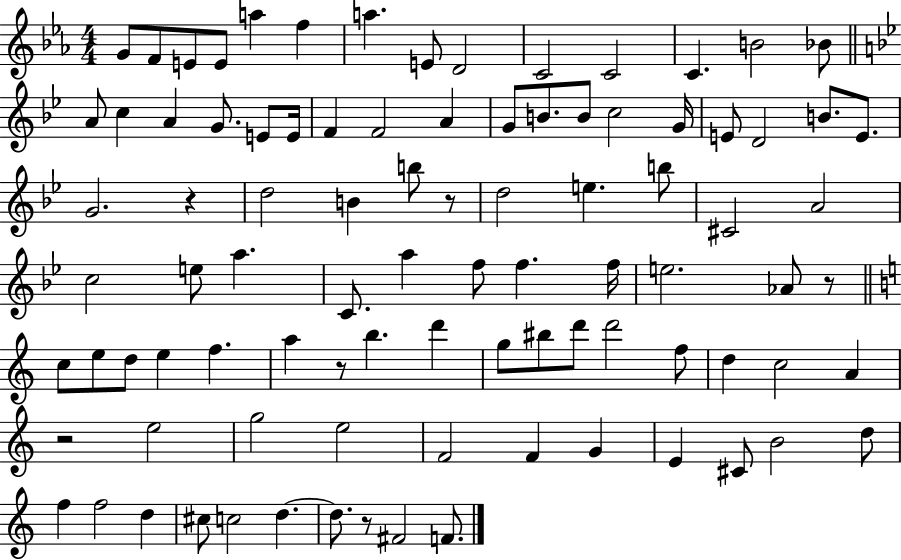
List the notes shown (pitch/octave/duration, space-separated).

G4/e F4/e E4/e E4/e A5/q F5/q A5/q. E4/e D4/h C4/h C4/h C4/q. B4/h Bb4/e A4/e C5/q A4/q G4/e. E4/e E4/s F4/q F4/h A4/q G4/e B4/e. B4/e C5/h G4/s E4/e D4/h B4/e. E4/e. G4/h. R/q D5/h B4/q B5/e R/e D5/h E5/q. B5/e C#4/h A4/h C5/h E5/e A5/q. C4/e. A5/q F5/e F5/q. F5/s E5/h. Ab4/e R/e C5/e E5/e D5/e E5/q F5/q. A5/q R/e B5/q. D6/q G5/e B#5/e D6/e D6/h F5/e D5/q C5/h A4/q R/h E5/h G5/h E5/h F4/h F4/q G4/q E4/q C#4/e B4/h D5/e F5/q F5/h D5/q C#5/e C5/h D5/q. D5/e. R/e F#4/h F4/e.